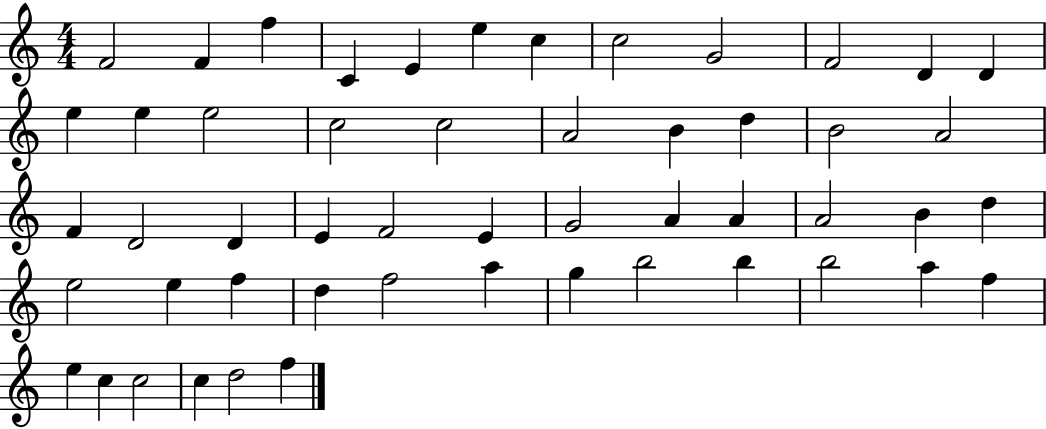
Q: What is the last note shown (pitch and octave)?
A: F5